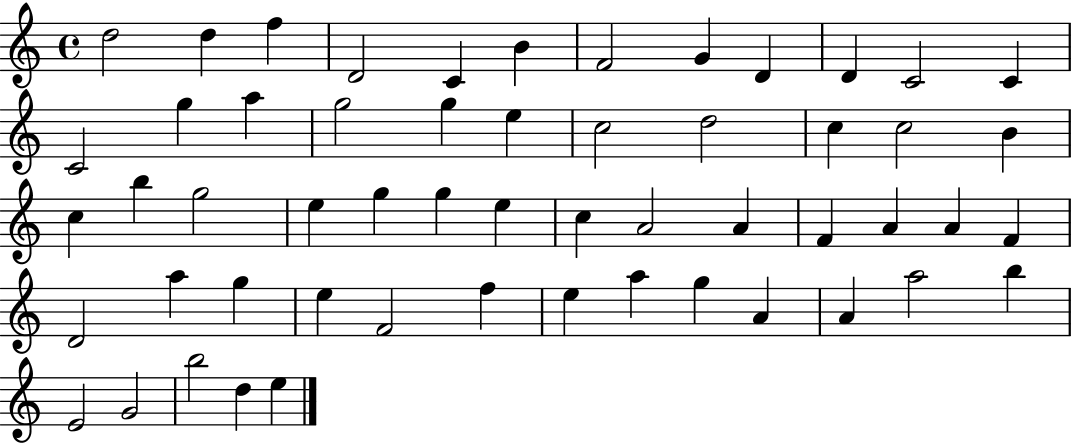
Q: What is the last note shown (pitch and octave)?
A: E5